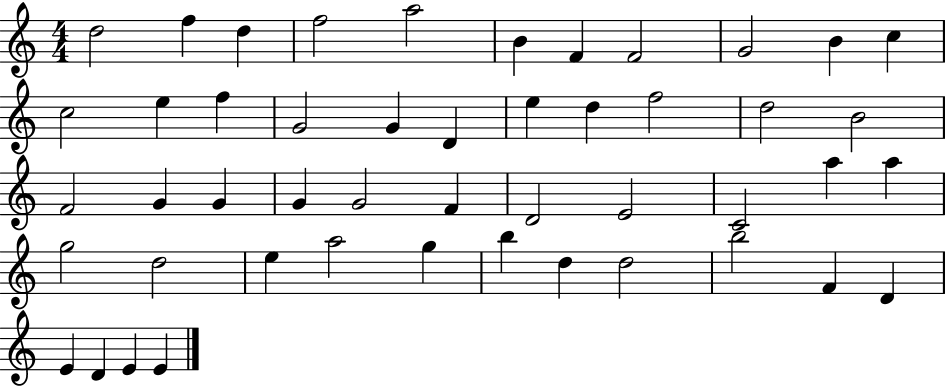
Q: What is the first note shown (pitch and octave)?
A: D5